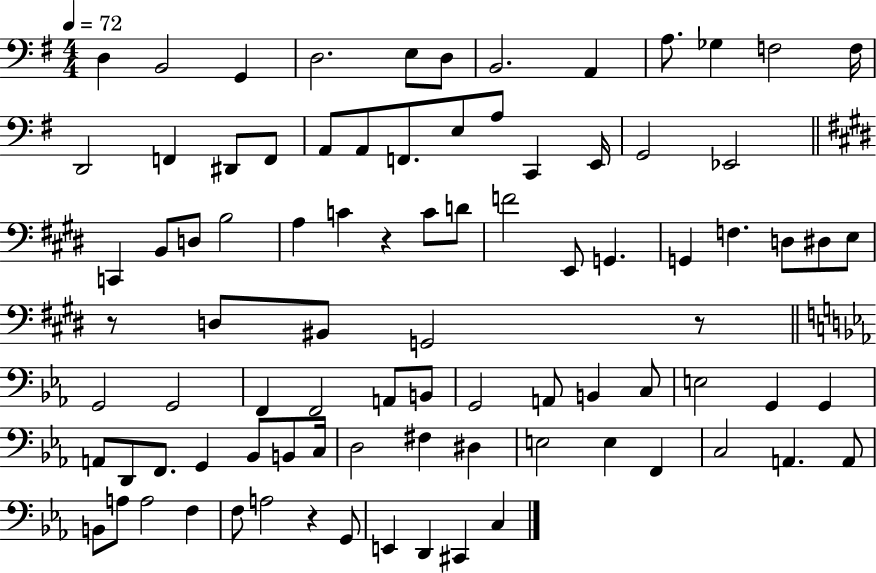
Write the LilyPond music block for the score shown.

{
  \clef bass
  \numericTimeSignature
  \time 4/4
  \key g \major
  \tempo 4 = 72
  d4 b,2 g,4 | d2. e8 d8 | b,2. a,4 | a8. ges4 f2 f16 | \break d,2 f,4 dis,8 f,8 | a,8 a,8 f,8. e8 a8 c,4 e,16 | g,2 ees,2 | \bar "||" \break \key e \major c,4 b,8 d8 b2 | a4 c'4 r4 c'8 d'8 | f'2 e,8 g,4. | g,4 f4. d8 dis8 e8 | \break r8 d8 bis,8 g,2 r8 | \bar "||" \break \key c \minor g,2 g,2 | f,4 f,2 a,8 b,8 | g,2 a,8 b,4 c8 | e2 g,4 g,4 | \break a,8 d,8 f,8. g,4 bes,8 b,8 c16 | d2 fis4 dis4 | e2 e4 f,4 | c2 a,4. a,8 | \break b,8 a8 a2 f4 | f8 a2 r4 g,8 | e,4 d,4 cis,4 c4 | \bar "|."
}